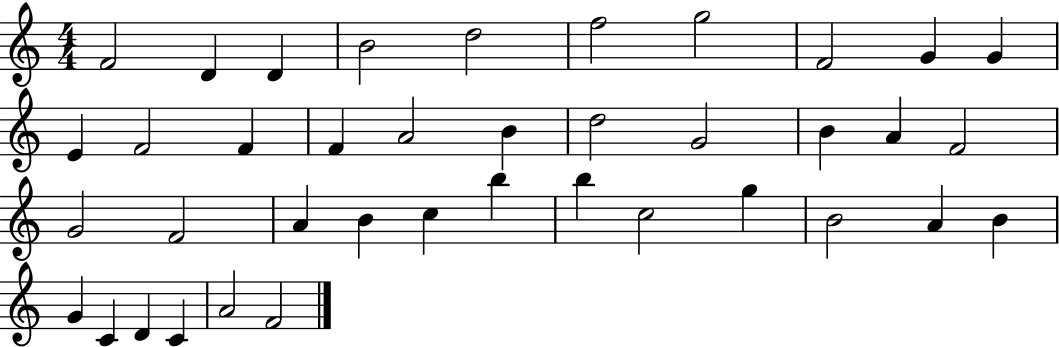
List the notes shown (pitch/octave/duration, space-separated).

F4/h D4/q D4/q B4/h D5/h F5/h G5/h F4/h G4/q G4/q E4/q F4/h F4/q F4/q A4/h B4/q D5/h G4/h B4/q A4/q F4/h G4/h F4/h A4/q B4/q C5/q B5/q B5/q C5/h G5/q B4/h A4/q B4/q G4/q C4/q D4/q C4/q A4/h F4/h